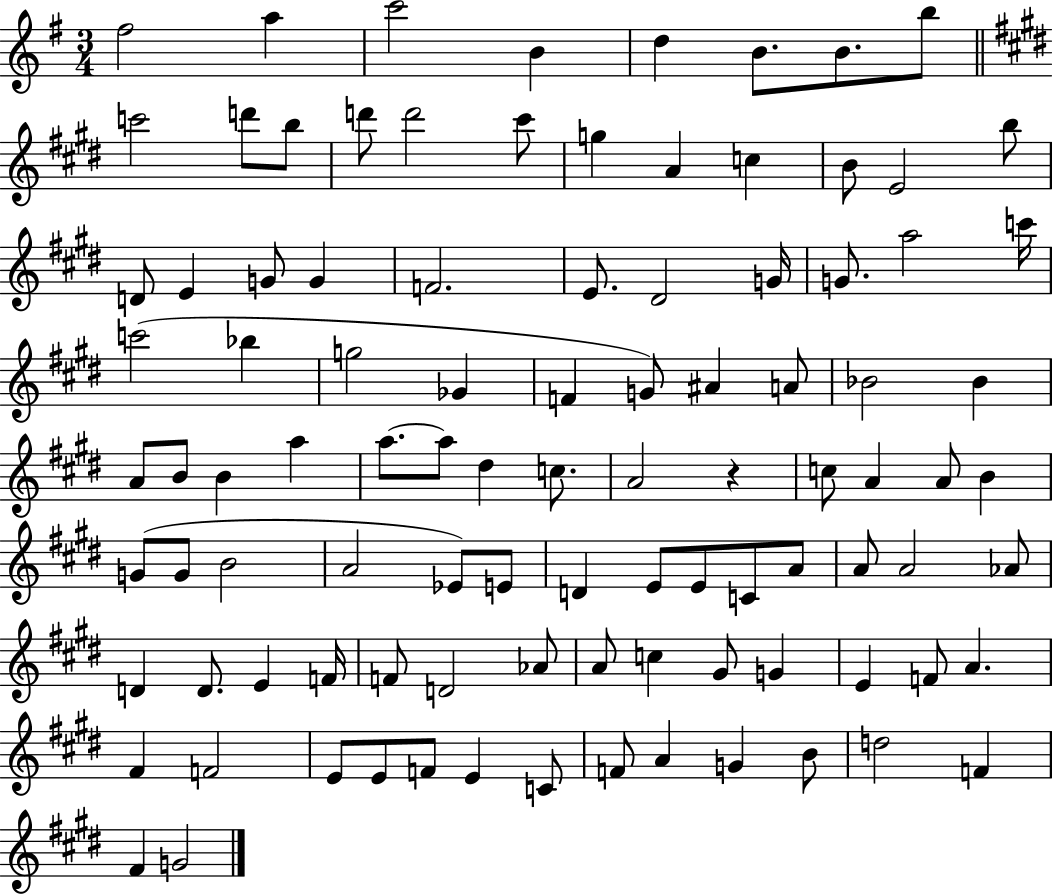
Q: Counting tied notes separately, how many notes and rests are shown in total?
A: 98